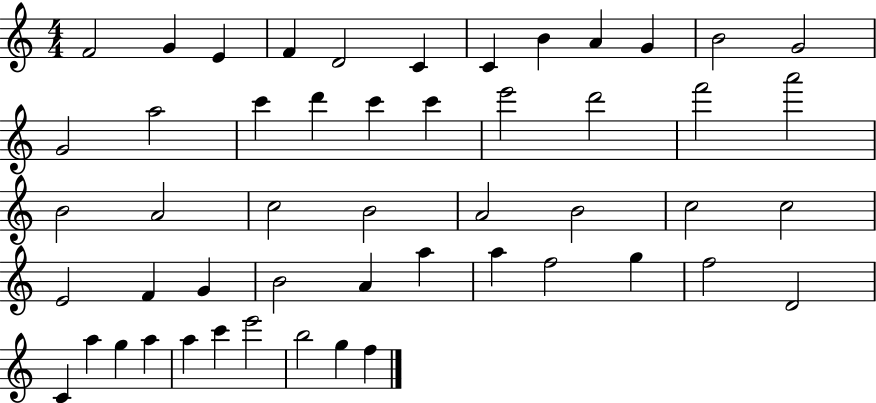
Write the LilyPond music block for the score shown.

{
  \clef treble
  \numericTimeSignature
  \time 4/4
  \key c \major
  f'2 g'4 e'4 | f'4 d'2 c'4 | c'4 b'4 a'4 g'4 | b'2 g'2 | \break g'2 a''2 | c'''4 d'''4 c'''4 c'''4 | e'''2 d'''2 | f'''2 a'''2 | \break b'2 a'2 | c''2 b'2 | a'2 b'2 | c''2 c''2 | \break e'2 f'4 g'4 | b'2 a'4 a''4 | a''4 f''2 g''4 | f''2 d'2 | \break c'4 a''4 g''4 a''4 | a''4 c'''4 e'''2 | b''2 g''4 f''4 | \bar "|."
}